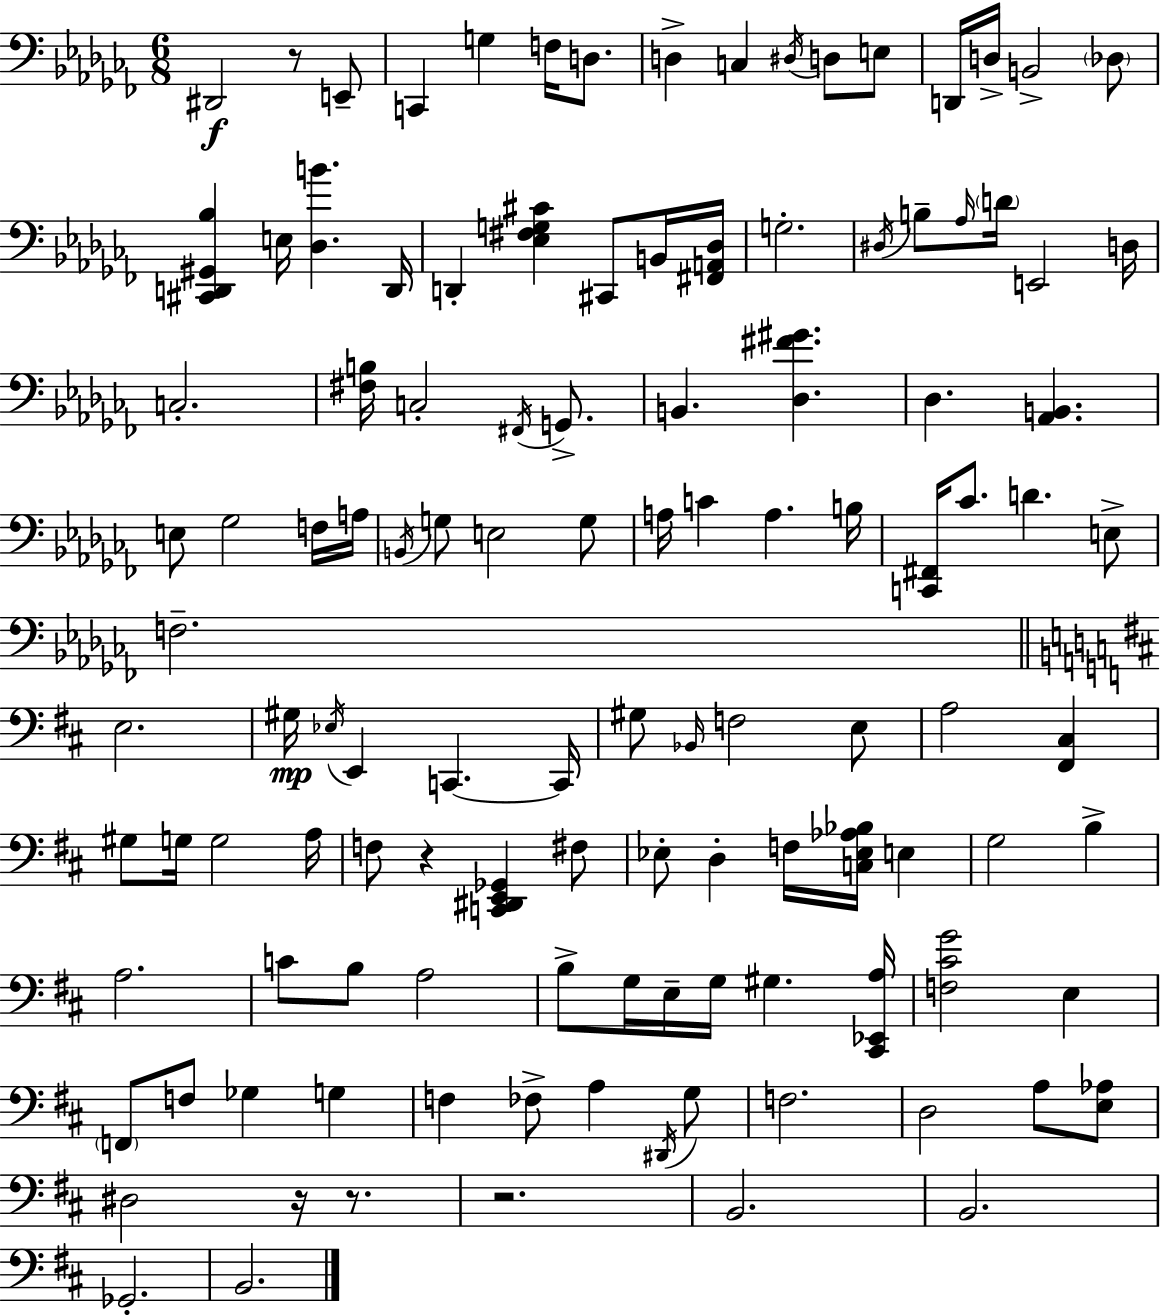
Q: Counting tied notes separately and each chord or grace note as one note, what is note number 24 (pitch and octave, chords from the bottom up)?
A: [F#2,A2,Db3]